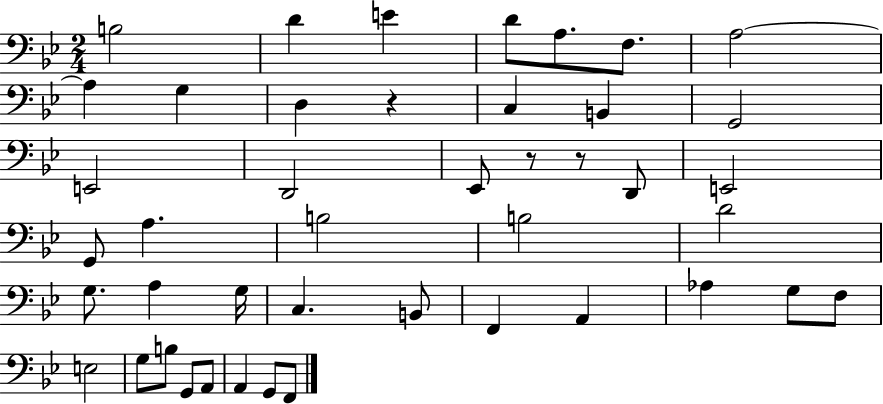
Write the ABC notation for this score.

X:1
T:
M:2/4
L:1/8
K:Bb clef=bass
=B,4 | D2 =E2 | D A,3/2 F,3/2 | A,4- |
A,2 G,2 | D,2 z2 | C,2 =B,,2 | G,,4 |
=E,,4 | D,,4 | E,, z z D,, | =E,,4 |
G,, A,3 | =B,4 | =B,4 | D4 |
G,3/2 A,2 G,/2 | C,3 =B,, | F,,2 A,,2 | _A,2 G, F, |
=E,4 | G, =B, G,, A,, | A,,2 G,, F,, |]